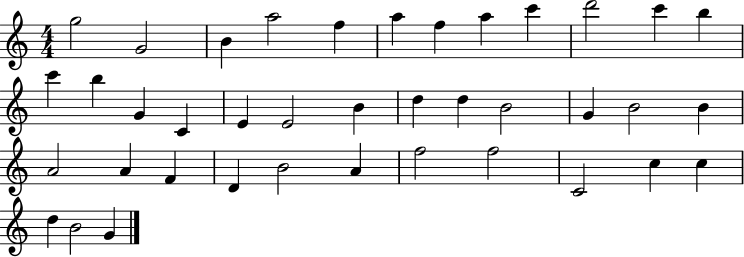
{
  \clef treble
  \numericTimeSignature
  \time 4/4
  \key c \major
  g''2 g'2 | b'4 a''2 f''4 | a''4 f''4 a''4 c'''4 | d'''2 c'''4 b''4 | \break c'''4 b''4 g'4 c'4 | e'4 e'2 b'4 | d''4 d''4 b'2 | g'4 b'2 b'4 | \break a'2 a'4 f'4 | d'4 b'2 a'4 | f''2 f''2 | c'2 c''4 c''4 | \break d''4 b'2 g'4 | \bar "|."
}